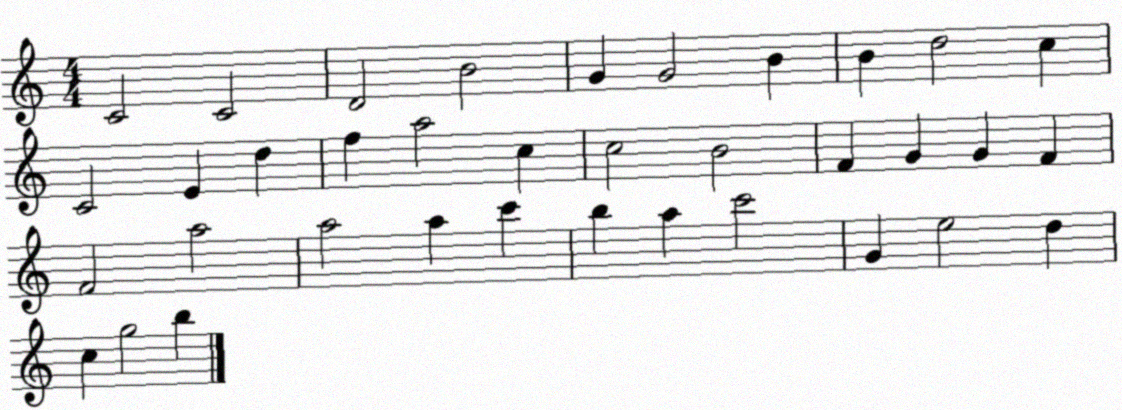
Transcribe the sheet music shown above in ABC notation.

X:1
T:
M:4/4
L:1/8
K:C
C4 C4 | D4 B4 | G2 G4 B2 | B2 d4 c2 |
C4 E2 d2 | f2 a4 c2 | c4 B4 | F2 G2 G2 F2 |
F4 a4 | a4 a2 c'2 | b2 a2 c'4 | G2 e4 d2 |
c2 g4 b2 |]